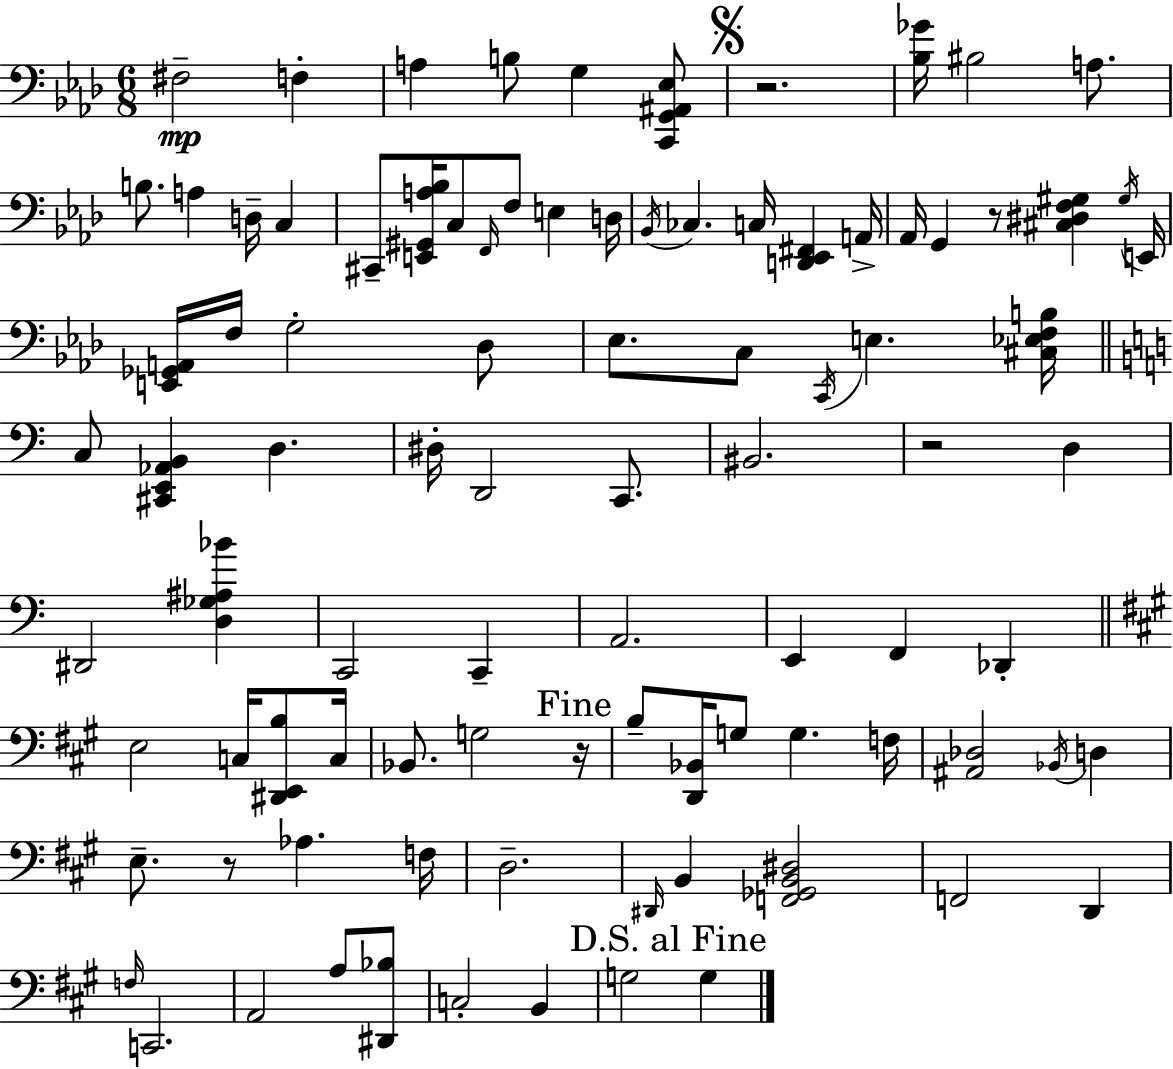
F#3/h F3/q A3/q B3/e G3/q [C2,G2,A#2,Eb3]/e R/h. [Bb3,Gb4]/s B#3/h A3/e. B3/e. A3/q D3/s C3/q C#2/e [E2,G#2,A3,Bb3]/s C3/e {F2/s} F3/e E3/q D3/s {Bb2/s} Cb3/q. C3/s [D2,Eb2,F#2]/q A2/s Ab2/s G2/q R/e [C#3,D#3,F3,G#3]/q {G#3/s} E2/s [E2,Gb2,A2]/s F3/s G3/h Db3/e Eb3/e. C3/e {C2/s} E3/q. [C#3,Eb3,F3,B3]/s C3/e [C#2,E2,Ab2,B2]/q D3/q. D#3/s D2/h C2/e. B#2/h. R/h D3/q D#2/h [D3,Gb3,A#3,Bb4]/q C2/h C2/q A2/h. E2/q F2/q Db2/q E3/h C3/s [D#2,E2,B3]/e C3/s Bb2/e. G3/h R/s B3/e [D2,Bb2]/s G3/e G3/q. F3/s [A#2,Db3]/h {Bb2/s} D3/q E3/e. R/e Ab3/q. F3/s D3/h. {D#2/s} B2/q [F2,Gb2,B2,D#3]/h F2/h D2/q {F3/s} C2/h. A2/h A3/e [D#2,Bb3]/e C3/h B2/q G3/h G3/q